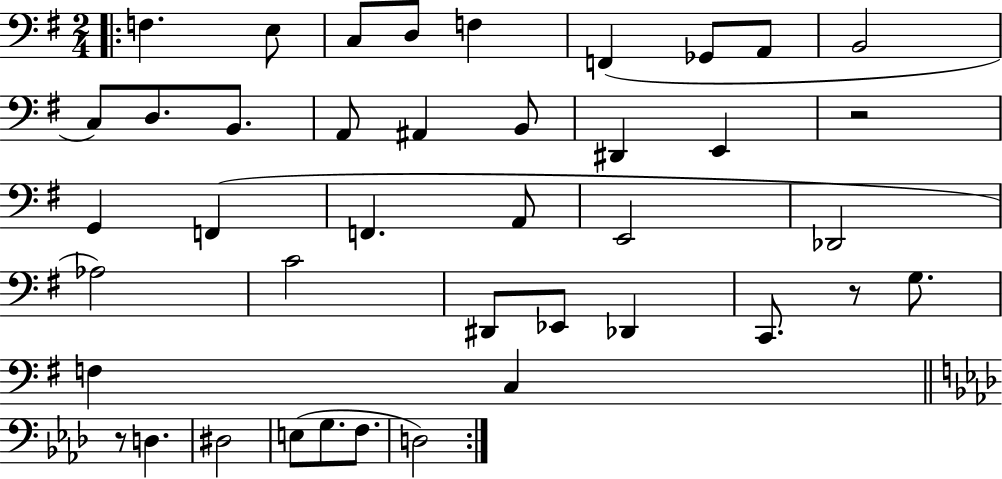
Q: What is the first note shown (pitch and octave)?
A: F3